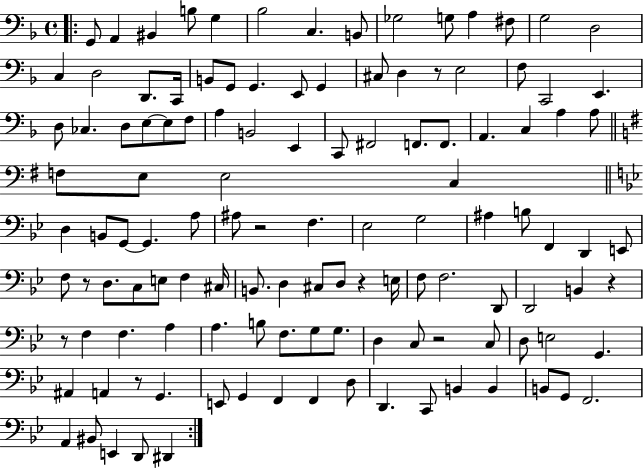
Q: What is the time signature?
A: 4/4